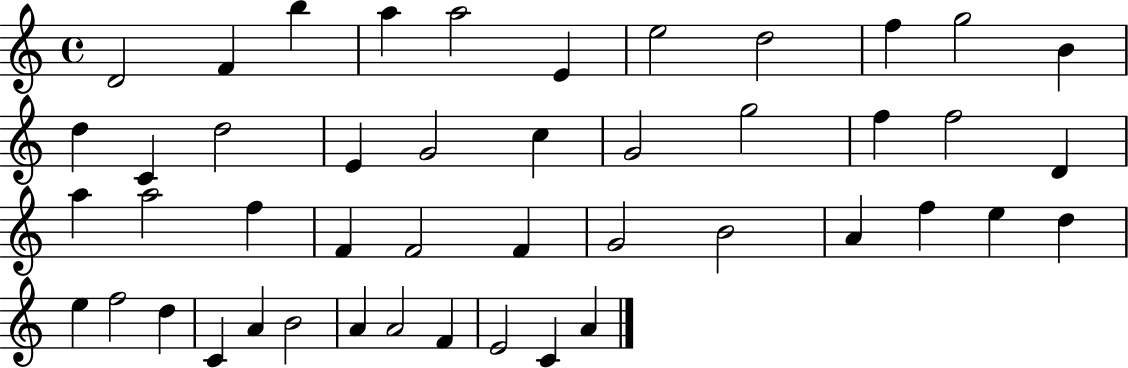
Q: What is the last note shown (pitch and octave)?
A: A4